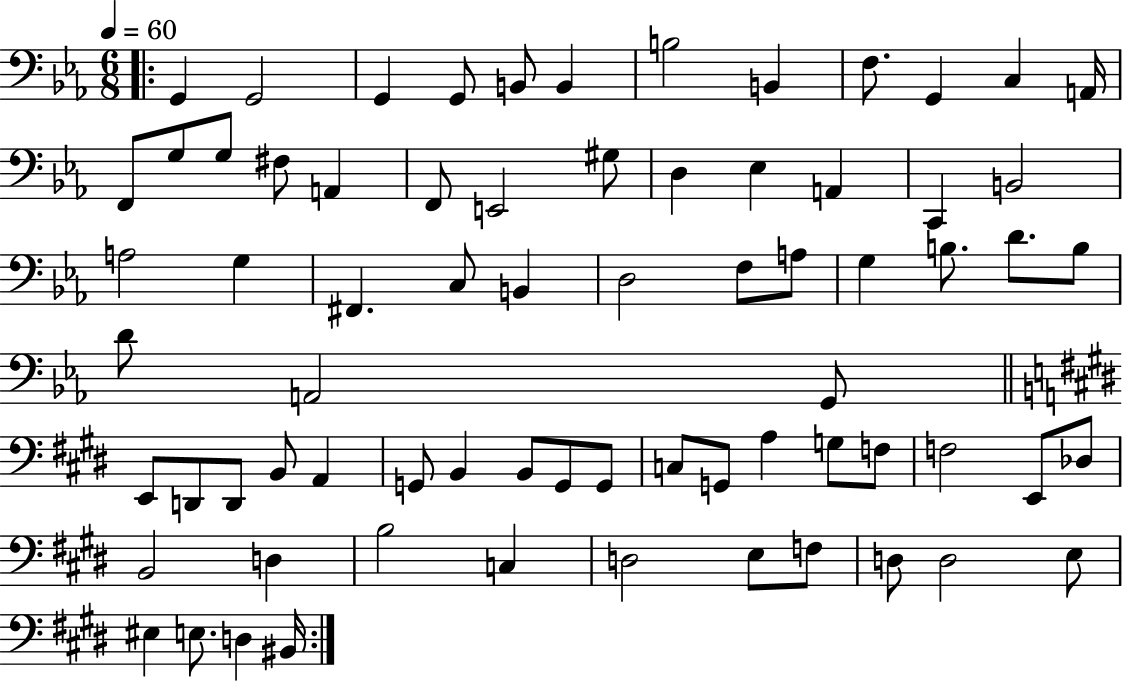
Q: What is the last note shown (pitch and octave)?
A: B#2